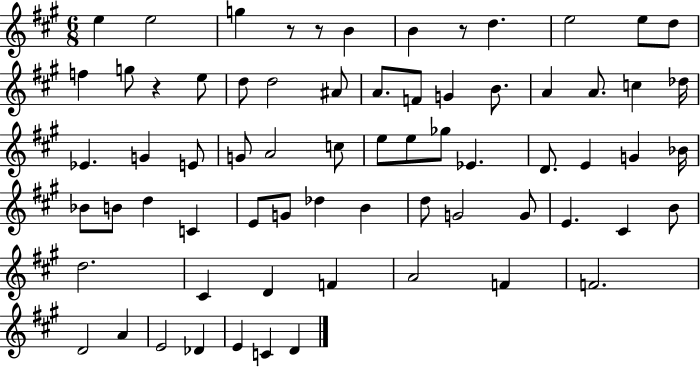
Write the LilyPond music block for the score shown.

{
  \clef treble
  \numericTimeSignature
  \time 6/8
  \key a \major
  e''4 e''2 | g''4 r8 r8 b'4 | b'4 r8 d''4. | e''2 e''8 d''8 | \break f''4 g''8 r4 e''8 | d''8 d''2 ais'8 | a'8. f'8 g'4 b'8. | a'4 a'8. c''4 des''16 | \break ees'4. g'4 e'8 | g'8 a'2 c''8 | e''8 e''8 ges''8 ees'4. | d'8. e'4 g'4 bes'16 | \break bes'8 b'8 d''4 c'4 | e'8 g'8 des''4 b'4 | d''8 g'2 g'8 | e'4. cis'4 b'8 | \break d''2. | cis'4 d'4 f'4 | a'2 f'4 | f'2. | \break d'2 a'4 | e'2 des'4 | e'4 c'4 d'4 | \bar "|."
}